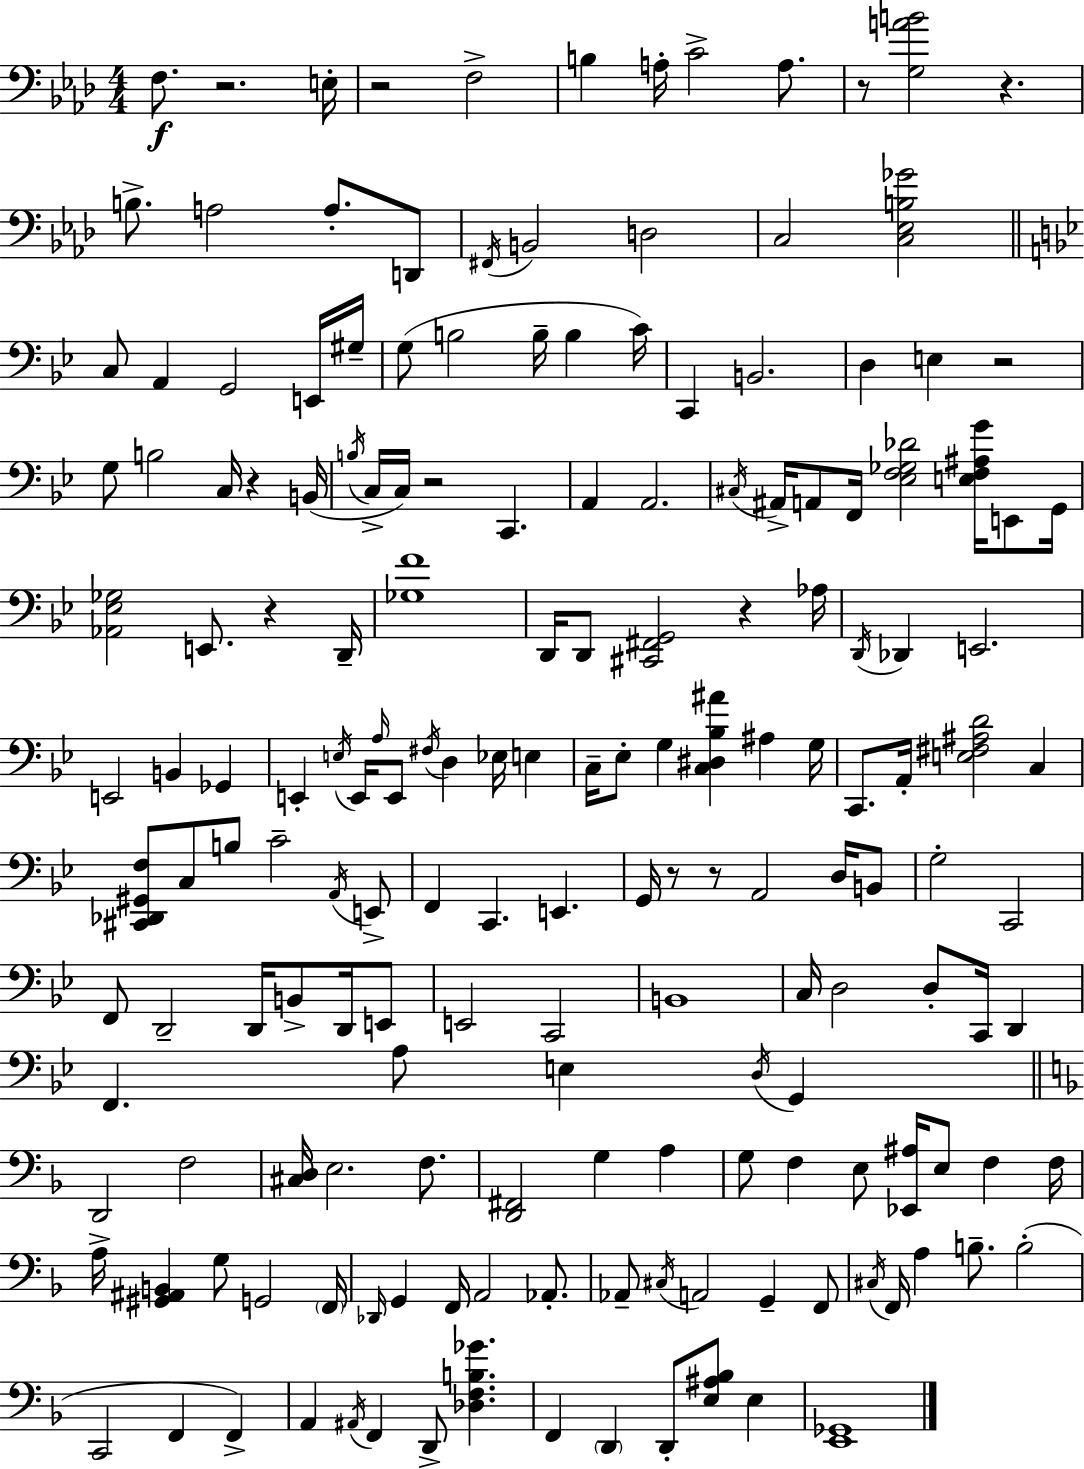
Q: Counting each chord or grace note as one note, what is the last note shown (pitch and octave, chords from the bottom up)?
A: [E2,Gb2]